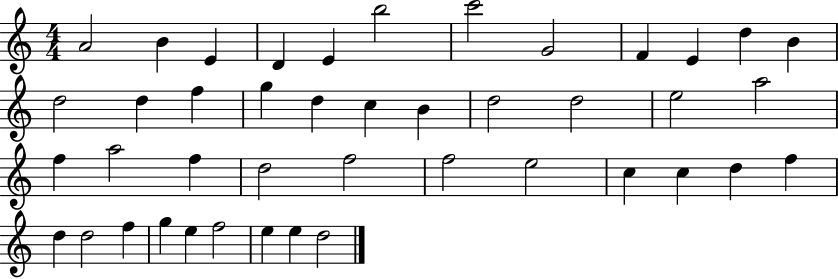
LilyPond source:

{
  \clef treble
  \numericTimeSignature
  \time 4/4
  \key c \major
  a'2 b'4 e'4 | d'4 e'4 b''2 | c'''2 g'2 | f'4 e'4 d''4 b'4 | \break d''2 d''4 f''4 | g''4 d''4 c''4 b'4 | d''2 d''2 | e''2 a''2 | \break f''4 a''2 f''4 | d''2 f''2 | f''2 e''2 | c''4 c''4 d''4 f''4 | \break d''4 d''2 f''4 | g''4 e''4 f''2 | e''4 e''4 d''2 | \bar "|."
}